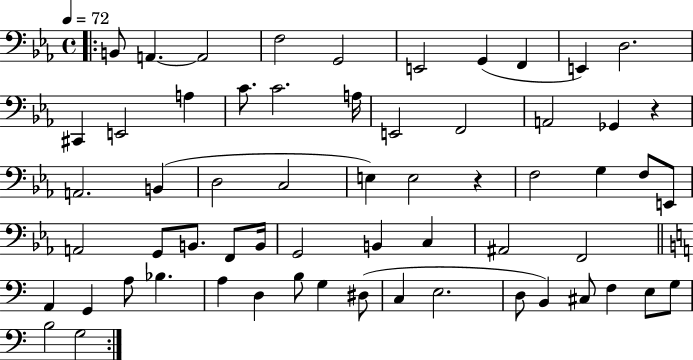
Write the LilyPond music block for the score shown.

{
  \clef bass
  \time 4/4
  \defaultTimeSignature
  \key ees \major
  \tempo 4 = 72
  \repeat volta 2 { \bar ".|:" b,8 a,4.~ a,2 | f2 g,2 | e,2 g,4( f,4 | e,4) d2. | \break cis,4 e,2 a4 | c'8. c'2. a16 | e,2 f,2 | a,2 ges,4 r4 | \break a,2. b,4( | d2 c2 | e4) e2 r4 | f2 g4 f8 e,8 | \break a,2 g,8 b,8. f,8 b,16 | g,2 b,4 c4 | ais,2 f,2 | \bar "||" \break \key a \minor a,4 g,4 a8 bes4. | a4 d4 b8 g4 dis8( | c4 e2. | d8 b,4) cis8 f4 e8 g8 | \break b2 g2 | }
}